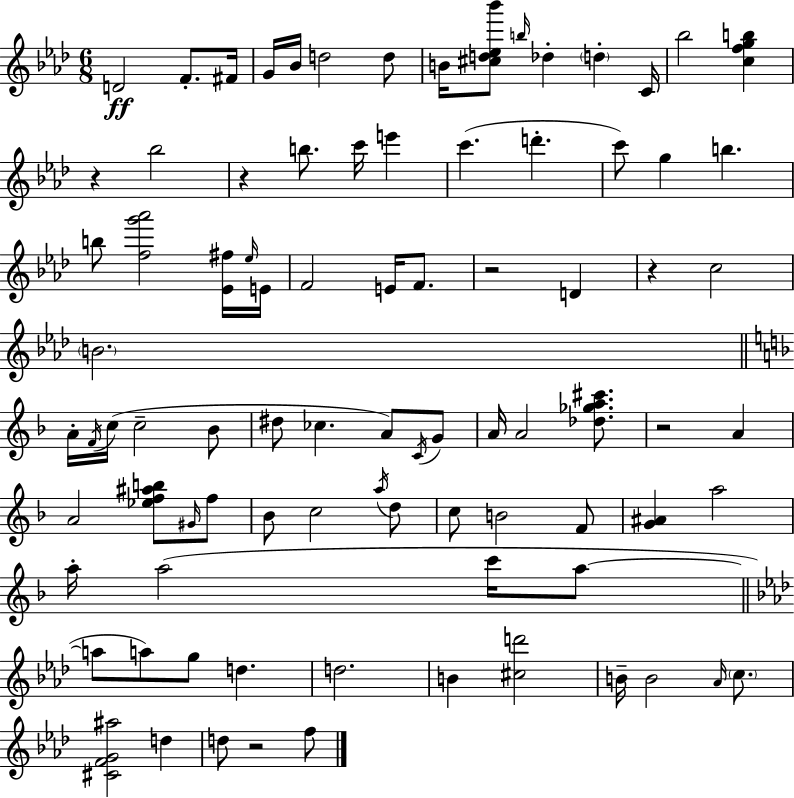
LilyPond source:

{
  \clef treble
  \numericTimeSignature
  \time 6/8
  \key f \minor
  d'2\ff f'8.-. fis'16 | g'16 bes'16 d''2 d''8 | b'16 <cis'' d'' ees'' bes'''>8 \grace { b''16 } des''4-. \parenthesize d''4-. c'16 | bes''2 <c'' f'' g'' b''>4 | \break r4 bes''2 | r4 b''8. c'''16 e'''4 | c'''4.( d'''4.-. | c'''8) g''4 b''4. | \break b''8 <f'' g''' aes'''>2 <ees' fis''>16 \grace { ees''16 } e'16 | f'2 e'16 f'8. | r2 d'4 | r4 c''2 | \break \parenthesize b'2. | \bar "||" \break \key f \major a'16-. \acciaccatura { f'16 } c''16( c''2-- bes'8 | dis''8 ces''4. a'8) \acciaccatura { c'16 } g'8 | a'16 a'2 <des'' ges'' a'' cis'''>8. | r2 a'4 | \break a'2 <ees'' f'' ais'' b''>8 \grace { gis'16 } f''8 | bes'8 c''2 \acciaccatura { a''16 } d''8 | c''8 b'2 f'8 | <g' ais'>4 a''2 | \break a''16-. a''2( c'''16 a''8~ | \bar "||" \break \key aes \major a''8 a''8) g''8 d''4. | d''2. | b'4 <cis'' d'''>2 | b'16-- b'2 \grace { aes'16 } \parenthesize c''8. | \break <cis' f' g' ais''>2 d''4 | d''8 r2 f''8 | \bar "|."
}